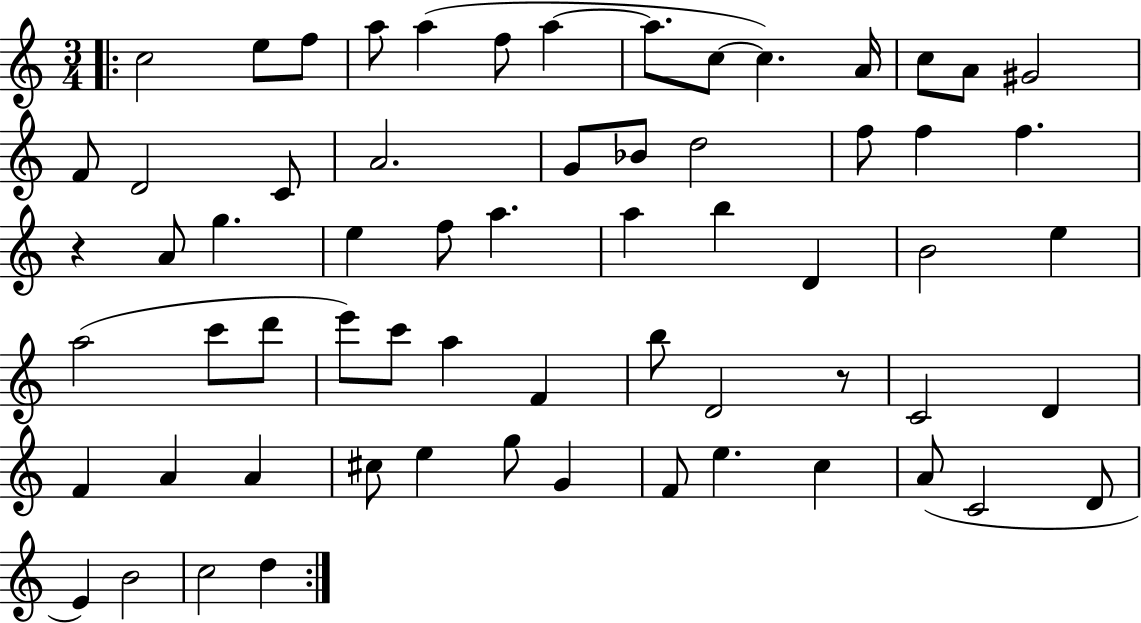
C5/h E5/e F5/e A5/e A5/q F5/e A5/q A5/e. C5/e C5/q. A4/s C5/e A4/e G#4/h F4/e D4/h C4/e A4/h. G4/e Bb4/e D5/h F5/e F5/q F5/q. R/q A4/e G5/q. E5/q F5/e A5/q. A5/q B5/q D4/q B4/h E5/q A5/h C6/e D6/e E6/e C6/e A5/q F4/q B5/e D4/h R/e C4/h D4/q F4/q A4/q A4/q C#5/e E5/q G5/e G4/q F4/e E5/q. C5/q A4/e C4/h D4/e E4/q B4/h C5/h D5/q